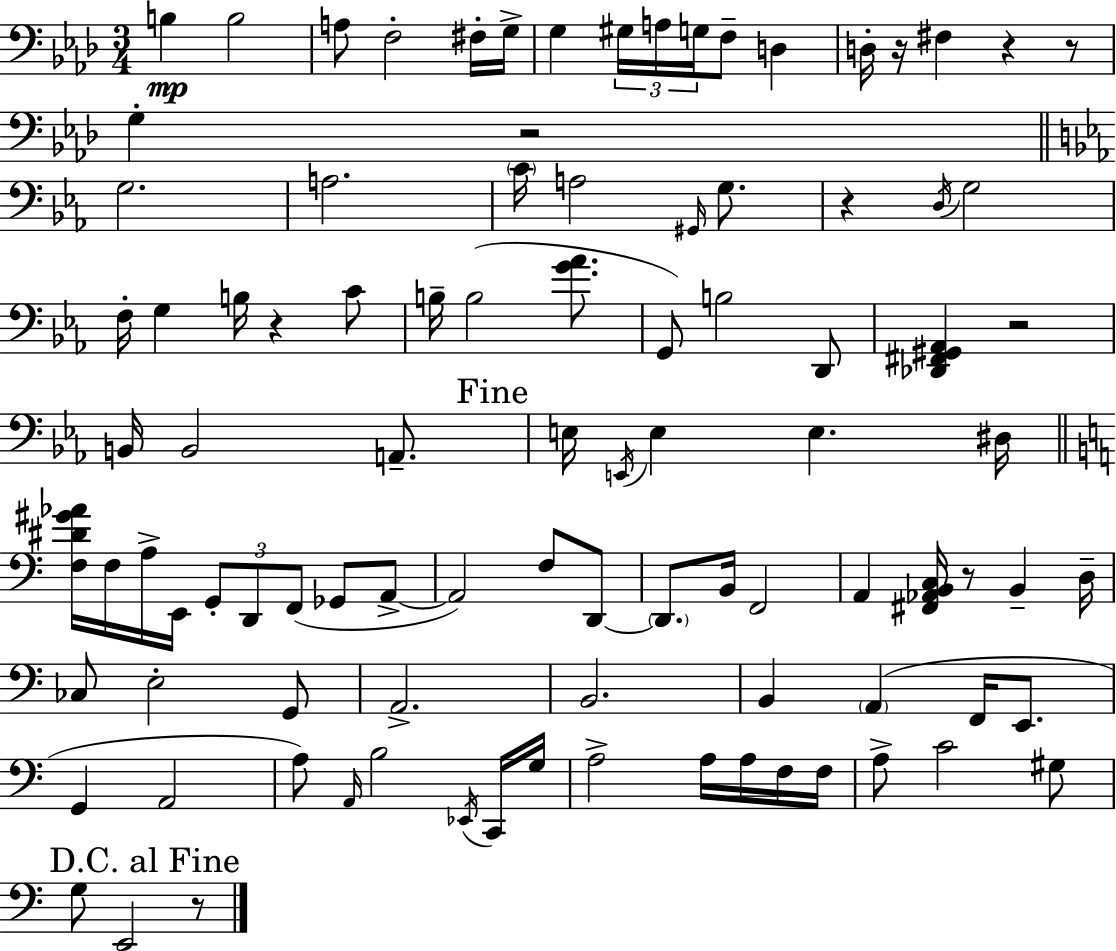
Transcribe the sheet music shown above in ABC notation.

X:1
T:
M:3/4
L:1/8
K:Fm clef=bass
!mp!=B,2 =B,4 | =A, .F,4 .^F,/2 !accent!G,/2 | G,2 (3^G,/2 =A,/2 =G,/2 !tenuto!F, =D,2 | .=D,/2 z/2 ^F,2 z2 z |
.G,2 z4 ||
K:Eb clef=bass
G,6 | =A,6 | C/2 =A,4 {^G,,/2} =G,3/2 | z2 {/D,/2} G,4 |
.F,/2 G,2 =B,/2 z2 C | !tenuto!=B,/2 (=B,4 [GA]3/2 | G,,) =B,4 D,, | [_D,,^F,,^G,,A,,]2 z4 |
=B,,/2 =B,,4 !tenuto!=A,,3/2 "^Fine"| =E,/2 {/=E,,/2} =E,2 =E,3 ^D,/2 ||
K:C clef=bass
[F,^D^G_A]/2 F,/2 !accent!=A,/2 E,,/2 (3.=G,, =D,, (F,, _G,, !accent!=A,,- | A,,4) F, D,,- | D,,3/2 B,,/2 F,,4 | A,,2 [^F,,_A,,B,,C,]/2 z !tenuto!B,,2 !tenuto!D,/2 |
_C, .E,4 G,, | !accent!A,,6 | B,,6 | B,,2 (A,,2 F,,/2 E,,3/2 |
G,,2 A,,4 | A,) {A,,/2} B,4 {/_E,,/2} C,,/2 G,/2 | !accent!A,4 A,/2 A,/2 F,/2 F,/2 | !accent!A, C4 ^G, |
G, E,,4 z "^D.C. al Fine"|]